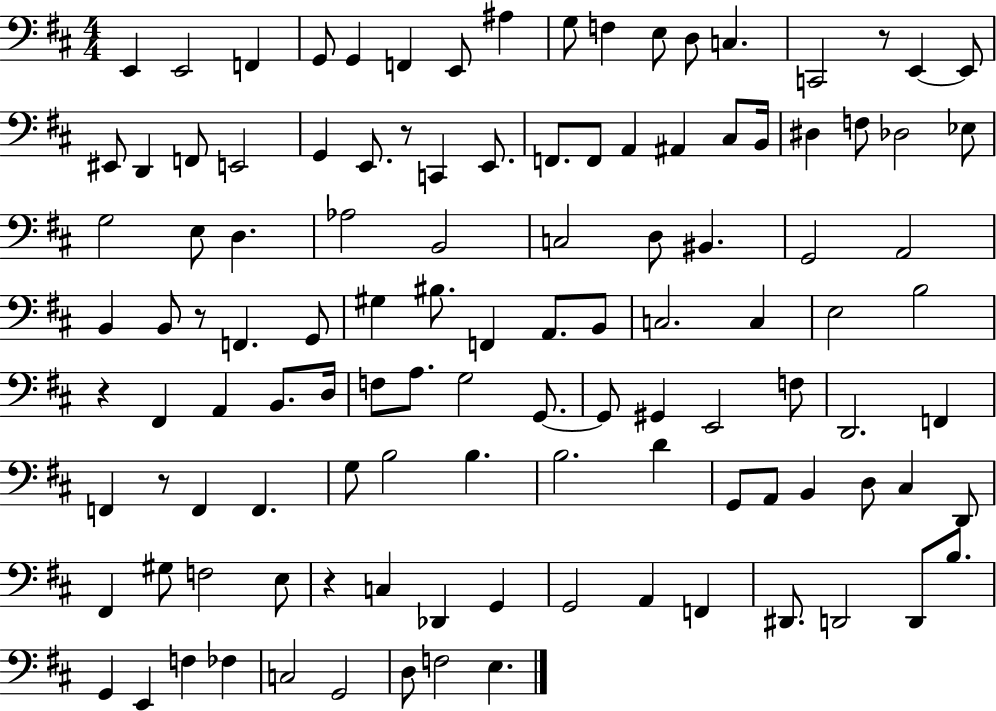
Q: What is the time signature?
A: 4/4